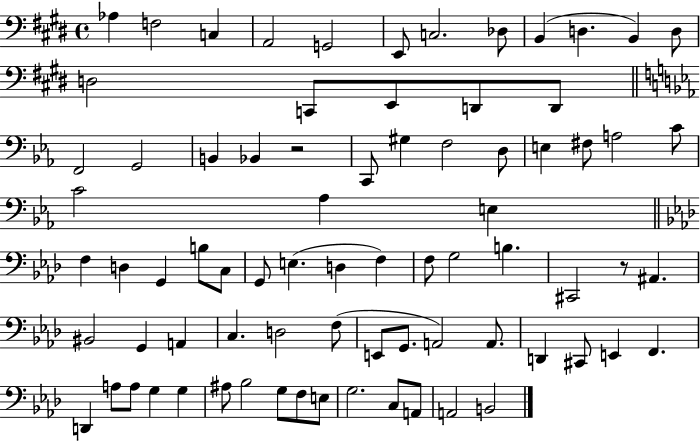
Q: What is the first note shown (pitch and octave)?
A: Ab3